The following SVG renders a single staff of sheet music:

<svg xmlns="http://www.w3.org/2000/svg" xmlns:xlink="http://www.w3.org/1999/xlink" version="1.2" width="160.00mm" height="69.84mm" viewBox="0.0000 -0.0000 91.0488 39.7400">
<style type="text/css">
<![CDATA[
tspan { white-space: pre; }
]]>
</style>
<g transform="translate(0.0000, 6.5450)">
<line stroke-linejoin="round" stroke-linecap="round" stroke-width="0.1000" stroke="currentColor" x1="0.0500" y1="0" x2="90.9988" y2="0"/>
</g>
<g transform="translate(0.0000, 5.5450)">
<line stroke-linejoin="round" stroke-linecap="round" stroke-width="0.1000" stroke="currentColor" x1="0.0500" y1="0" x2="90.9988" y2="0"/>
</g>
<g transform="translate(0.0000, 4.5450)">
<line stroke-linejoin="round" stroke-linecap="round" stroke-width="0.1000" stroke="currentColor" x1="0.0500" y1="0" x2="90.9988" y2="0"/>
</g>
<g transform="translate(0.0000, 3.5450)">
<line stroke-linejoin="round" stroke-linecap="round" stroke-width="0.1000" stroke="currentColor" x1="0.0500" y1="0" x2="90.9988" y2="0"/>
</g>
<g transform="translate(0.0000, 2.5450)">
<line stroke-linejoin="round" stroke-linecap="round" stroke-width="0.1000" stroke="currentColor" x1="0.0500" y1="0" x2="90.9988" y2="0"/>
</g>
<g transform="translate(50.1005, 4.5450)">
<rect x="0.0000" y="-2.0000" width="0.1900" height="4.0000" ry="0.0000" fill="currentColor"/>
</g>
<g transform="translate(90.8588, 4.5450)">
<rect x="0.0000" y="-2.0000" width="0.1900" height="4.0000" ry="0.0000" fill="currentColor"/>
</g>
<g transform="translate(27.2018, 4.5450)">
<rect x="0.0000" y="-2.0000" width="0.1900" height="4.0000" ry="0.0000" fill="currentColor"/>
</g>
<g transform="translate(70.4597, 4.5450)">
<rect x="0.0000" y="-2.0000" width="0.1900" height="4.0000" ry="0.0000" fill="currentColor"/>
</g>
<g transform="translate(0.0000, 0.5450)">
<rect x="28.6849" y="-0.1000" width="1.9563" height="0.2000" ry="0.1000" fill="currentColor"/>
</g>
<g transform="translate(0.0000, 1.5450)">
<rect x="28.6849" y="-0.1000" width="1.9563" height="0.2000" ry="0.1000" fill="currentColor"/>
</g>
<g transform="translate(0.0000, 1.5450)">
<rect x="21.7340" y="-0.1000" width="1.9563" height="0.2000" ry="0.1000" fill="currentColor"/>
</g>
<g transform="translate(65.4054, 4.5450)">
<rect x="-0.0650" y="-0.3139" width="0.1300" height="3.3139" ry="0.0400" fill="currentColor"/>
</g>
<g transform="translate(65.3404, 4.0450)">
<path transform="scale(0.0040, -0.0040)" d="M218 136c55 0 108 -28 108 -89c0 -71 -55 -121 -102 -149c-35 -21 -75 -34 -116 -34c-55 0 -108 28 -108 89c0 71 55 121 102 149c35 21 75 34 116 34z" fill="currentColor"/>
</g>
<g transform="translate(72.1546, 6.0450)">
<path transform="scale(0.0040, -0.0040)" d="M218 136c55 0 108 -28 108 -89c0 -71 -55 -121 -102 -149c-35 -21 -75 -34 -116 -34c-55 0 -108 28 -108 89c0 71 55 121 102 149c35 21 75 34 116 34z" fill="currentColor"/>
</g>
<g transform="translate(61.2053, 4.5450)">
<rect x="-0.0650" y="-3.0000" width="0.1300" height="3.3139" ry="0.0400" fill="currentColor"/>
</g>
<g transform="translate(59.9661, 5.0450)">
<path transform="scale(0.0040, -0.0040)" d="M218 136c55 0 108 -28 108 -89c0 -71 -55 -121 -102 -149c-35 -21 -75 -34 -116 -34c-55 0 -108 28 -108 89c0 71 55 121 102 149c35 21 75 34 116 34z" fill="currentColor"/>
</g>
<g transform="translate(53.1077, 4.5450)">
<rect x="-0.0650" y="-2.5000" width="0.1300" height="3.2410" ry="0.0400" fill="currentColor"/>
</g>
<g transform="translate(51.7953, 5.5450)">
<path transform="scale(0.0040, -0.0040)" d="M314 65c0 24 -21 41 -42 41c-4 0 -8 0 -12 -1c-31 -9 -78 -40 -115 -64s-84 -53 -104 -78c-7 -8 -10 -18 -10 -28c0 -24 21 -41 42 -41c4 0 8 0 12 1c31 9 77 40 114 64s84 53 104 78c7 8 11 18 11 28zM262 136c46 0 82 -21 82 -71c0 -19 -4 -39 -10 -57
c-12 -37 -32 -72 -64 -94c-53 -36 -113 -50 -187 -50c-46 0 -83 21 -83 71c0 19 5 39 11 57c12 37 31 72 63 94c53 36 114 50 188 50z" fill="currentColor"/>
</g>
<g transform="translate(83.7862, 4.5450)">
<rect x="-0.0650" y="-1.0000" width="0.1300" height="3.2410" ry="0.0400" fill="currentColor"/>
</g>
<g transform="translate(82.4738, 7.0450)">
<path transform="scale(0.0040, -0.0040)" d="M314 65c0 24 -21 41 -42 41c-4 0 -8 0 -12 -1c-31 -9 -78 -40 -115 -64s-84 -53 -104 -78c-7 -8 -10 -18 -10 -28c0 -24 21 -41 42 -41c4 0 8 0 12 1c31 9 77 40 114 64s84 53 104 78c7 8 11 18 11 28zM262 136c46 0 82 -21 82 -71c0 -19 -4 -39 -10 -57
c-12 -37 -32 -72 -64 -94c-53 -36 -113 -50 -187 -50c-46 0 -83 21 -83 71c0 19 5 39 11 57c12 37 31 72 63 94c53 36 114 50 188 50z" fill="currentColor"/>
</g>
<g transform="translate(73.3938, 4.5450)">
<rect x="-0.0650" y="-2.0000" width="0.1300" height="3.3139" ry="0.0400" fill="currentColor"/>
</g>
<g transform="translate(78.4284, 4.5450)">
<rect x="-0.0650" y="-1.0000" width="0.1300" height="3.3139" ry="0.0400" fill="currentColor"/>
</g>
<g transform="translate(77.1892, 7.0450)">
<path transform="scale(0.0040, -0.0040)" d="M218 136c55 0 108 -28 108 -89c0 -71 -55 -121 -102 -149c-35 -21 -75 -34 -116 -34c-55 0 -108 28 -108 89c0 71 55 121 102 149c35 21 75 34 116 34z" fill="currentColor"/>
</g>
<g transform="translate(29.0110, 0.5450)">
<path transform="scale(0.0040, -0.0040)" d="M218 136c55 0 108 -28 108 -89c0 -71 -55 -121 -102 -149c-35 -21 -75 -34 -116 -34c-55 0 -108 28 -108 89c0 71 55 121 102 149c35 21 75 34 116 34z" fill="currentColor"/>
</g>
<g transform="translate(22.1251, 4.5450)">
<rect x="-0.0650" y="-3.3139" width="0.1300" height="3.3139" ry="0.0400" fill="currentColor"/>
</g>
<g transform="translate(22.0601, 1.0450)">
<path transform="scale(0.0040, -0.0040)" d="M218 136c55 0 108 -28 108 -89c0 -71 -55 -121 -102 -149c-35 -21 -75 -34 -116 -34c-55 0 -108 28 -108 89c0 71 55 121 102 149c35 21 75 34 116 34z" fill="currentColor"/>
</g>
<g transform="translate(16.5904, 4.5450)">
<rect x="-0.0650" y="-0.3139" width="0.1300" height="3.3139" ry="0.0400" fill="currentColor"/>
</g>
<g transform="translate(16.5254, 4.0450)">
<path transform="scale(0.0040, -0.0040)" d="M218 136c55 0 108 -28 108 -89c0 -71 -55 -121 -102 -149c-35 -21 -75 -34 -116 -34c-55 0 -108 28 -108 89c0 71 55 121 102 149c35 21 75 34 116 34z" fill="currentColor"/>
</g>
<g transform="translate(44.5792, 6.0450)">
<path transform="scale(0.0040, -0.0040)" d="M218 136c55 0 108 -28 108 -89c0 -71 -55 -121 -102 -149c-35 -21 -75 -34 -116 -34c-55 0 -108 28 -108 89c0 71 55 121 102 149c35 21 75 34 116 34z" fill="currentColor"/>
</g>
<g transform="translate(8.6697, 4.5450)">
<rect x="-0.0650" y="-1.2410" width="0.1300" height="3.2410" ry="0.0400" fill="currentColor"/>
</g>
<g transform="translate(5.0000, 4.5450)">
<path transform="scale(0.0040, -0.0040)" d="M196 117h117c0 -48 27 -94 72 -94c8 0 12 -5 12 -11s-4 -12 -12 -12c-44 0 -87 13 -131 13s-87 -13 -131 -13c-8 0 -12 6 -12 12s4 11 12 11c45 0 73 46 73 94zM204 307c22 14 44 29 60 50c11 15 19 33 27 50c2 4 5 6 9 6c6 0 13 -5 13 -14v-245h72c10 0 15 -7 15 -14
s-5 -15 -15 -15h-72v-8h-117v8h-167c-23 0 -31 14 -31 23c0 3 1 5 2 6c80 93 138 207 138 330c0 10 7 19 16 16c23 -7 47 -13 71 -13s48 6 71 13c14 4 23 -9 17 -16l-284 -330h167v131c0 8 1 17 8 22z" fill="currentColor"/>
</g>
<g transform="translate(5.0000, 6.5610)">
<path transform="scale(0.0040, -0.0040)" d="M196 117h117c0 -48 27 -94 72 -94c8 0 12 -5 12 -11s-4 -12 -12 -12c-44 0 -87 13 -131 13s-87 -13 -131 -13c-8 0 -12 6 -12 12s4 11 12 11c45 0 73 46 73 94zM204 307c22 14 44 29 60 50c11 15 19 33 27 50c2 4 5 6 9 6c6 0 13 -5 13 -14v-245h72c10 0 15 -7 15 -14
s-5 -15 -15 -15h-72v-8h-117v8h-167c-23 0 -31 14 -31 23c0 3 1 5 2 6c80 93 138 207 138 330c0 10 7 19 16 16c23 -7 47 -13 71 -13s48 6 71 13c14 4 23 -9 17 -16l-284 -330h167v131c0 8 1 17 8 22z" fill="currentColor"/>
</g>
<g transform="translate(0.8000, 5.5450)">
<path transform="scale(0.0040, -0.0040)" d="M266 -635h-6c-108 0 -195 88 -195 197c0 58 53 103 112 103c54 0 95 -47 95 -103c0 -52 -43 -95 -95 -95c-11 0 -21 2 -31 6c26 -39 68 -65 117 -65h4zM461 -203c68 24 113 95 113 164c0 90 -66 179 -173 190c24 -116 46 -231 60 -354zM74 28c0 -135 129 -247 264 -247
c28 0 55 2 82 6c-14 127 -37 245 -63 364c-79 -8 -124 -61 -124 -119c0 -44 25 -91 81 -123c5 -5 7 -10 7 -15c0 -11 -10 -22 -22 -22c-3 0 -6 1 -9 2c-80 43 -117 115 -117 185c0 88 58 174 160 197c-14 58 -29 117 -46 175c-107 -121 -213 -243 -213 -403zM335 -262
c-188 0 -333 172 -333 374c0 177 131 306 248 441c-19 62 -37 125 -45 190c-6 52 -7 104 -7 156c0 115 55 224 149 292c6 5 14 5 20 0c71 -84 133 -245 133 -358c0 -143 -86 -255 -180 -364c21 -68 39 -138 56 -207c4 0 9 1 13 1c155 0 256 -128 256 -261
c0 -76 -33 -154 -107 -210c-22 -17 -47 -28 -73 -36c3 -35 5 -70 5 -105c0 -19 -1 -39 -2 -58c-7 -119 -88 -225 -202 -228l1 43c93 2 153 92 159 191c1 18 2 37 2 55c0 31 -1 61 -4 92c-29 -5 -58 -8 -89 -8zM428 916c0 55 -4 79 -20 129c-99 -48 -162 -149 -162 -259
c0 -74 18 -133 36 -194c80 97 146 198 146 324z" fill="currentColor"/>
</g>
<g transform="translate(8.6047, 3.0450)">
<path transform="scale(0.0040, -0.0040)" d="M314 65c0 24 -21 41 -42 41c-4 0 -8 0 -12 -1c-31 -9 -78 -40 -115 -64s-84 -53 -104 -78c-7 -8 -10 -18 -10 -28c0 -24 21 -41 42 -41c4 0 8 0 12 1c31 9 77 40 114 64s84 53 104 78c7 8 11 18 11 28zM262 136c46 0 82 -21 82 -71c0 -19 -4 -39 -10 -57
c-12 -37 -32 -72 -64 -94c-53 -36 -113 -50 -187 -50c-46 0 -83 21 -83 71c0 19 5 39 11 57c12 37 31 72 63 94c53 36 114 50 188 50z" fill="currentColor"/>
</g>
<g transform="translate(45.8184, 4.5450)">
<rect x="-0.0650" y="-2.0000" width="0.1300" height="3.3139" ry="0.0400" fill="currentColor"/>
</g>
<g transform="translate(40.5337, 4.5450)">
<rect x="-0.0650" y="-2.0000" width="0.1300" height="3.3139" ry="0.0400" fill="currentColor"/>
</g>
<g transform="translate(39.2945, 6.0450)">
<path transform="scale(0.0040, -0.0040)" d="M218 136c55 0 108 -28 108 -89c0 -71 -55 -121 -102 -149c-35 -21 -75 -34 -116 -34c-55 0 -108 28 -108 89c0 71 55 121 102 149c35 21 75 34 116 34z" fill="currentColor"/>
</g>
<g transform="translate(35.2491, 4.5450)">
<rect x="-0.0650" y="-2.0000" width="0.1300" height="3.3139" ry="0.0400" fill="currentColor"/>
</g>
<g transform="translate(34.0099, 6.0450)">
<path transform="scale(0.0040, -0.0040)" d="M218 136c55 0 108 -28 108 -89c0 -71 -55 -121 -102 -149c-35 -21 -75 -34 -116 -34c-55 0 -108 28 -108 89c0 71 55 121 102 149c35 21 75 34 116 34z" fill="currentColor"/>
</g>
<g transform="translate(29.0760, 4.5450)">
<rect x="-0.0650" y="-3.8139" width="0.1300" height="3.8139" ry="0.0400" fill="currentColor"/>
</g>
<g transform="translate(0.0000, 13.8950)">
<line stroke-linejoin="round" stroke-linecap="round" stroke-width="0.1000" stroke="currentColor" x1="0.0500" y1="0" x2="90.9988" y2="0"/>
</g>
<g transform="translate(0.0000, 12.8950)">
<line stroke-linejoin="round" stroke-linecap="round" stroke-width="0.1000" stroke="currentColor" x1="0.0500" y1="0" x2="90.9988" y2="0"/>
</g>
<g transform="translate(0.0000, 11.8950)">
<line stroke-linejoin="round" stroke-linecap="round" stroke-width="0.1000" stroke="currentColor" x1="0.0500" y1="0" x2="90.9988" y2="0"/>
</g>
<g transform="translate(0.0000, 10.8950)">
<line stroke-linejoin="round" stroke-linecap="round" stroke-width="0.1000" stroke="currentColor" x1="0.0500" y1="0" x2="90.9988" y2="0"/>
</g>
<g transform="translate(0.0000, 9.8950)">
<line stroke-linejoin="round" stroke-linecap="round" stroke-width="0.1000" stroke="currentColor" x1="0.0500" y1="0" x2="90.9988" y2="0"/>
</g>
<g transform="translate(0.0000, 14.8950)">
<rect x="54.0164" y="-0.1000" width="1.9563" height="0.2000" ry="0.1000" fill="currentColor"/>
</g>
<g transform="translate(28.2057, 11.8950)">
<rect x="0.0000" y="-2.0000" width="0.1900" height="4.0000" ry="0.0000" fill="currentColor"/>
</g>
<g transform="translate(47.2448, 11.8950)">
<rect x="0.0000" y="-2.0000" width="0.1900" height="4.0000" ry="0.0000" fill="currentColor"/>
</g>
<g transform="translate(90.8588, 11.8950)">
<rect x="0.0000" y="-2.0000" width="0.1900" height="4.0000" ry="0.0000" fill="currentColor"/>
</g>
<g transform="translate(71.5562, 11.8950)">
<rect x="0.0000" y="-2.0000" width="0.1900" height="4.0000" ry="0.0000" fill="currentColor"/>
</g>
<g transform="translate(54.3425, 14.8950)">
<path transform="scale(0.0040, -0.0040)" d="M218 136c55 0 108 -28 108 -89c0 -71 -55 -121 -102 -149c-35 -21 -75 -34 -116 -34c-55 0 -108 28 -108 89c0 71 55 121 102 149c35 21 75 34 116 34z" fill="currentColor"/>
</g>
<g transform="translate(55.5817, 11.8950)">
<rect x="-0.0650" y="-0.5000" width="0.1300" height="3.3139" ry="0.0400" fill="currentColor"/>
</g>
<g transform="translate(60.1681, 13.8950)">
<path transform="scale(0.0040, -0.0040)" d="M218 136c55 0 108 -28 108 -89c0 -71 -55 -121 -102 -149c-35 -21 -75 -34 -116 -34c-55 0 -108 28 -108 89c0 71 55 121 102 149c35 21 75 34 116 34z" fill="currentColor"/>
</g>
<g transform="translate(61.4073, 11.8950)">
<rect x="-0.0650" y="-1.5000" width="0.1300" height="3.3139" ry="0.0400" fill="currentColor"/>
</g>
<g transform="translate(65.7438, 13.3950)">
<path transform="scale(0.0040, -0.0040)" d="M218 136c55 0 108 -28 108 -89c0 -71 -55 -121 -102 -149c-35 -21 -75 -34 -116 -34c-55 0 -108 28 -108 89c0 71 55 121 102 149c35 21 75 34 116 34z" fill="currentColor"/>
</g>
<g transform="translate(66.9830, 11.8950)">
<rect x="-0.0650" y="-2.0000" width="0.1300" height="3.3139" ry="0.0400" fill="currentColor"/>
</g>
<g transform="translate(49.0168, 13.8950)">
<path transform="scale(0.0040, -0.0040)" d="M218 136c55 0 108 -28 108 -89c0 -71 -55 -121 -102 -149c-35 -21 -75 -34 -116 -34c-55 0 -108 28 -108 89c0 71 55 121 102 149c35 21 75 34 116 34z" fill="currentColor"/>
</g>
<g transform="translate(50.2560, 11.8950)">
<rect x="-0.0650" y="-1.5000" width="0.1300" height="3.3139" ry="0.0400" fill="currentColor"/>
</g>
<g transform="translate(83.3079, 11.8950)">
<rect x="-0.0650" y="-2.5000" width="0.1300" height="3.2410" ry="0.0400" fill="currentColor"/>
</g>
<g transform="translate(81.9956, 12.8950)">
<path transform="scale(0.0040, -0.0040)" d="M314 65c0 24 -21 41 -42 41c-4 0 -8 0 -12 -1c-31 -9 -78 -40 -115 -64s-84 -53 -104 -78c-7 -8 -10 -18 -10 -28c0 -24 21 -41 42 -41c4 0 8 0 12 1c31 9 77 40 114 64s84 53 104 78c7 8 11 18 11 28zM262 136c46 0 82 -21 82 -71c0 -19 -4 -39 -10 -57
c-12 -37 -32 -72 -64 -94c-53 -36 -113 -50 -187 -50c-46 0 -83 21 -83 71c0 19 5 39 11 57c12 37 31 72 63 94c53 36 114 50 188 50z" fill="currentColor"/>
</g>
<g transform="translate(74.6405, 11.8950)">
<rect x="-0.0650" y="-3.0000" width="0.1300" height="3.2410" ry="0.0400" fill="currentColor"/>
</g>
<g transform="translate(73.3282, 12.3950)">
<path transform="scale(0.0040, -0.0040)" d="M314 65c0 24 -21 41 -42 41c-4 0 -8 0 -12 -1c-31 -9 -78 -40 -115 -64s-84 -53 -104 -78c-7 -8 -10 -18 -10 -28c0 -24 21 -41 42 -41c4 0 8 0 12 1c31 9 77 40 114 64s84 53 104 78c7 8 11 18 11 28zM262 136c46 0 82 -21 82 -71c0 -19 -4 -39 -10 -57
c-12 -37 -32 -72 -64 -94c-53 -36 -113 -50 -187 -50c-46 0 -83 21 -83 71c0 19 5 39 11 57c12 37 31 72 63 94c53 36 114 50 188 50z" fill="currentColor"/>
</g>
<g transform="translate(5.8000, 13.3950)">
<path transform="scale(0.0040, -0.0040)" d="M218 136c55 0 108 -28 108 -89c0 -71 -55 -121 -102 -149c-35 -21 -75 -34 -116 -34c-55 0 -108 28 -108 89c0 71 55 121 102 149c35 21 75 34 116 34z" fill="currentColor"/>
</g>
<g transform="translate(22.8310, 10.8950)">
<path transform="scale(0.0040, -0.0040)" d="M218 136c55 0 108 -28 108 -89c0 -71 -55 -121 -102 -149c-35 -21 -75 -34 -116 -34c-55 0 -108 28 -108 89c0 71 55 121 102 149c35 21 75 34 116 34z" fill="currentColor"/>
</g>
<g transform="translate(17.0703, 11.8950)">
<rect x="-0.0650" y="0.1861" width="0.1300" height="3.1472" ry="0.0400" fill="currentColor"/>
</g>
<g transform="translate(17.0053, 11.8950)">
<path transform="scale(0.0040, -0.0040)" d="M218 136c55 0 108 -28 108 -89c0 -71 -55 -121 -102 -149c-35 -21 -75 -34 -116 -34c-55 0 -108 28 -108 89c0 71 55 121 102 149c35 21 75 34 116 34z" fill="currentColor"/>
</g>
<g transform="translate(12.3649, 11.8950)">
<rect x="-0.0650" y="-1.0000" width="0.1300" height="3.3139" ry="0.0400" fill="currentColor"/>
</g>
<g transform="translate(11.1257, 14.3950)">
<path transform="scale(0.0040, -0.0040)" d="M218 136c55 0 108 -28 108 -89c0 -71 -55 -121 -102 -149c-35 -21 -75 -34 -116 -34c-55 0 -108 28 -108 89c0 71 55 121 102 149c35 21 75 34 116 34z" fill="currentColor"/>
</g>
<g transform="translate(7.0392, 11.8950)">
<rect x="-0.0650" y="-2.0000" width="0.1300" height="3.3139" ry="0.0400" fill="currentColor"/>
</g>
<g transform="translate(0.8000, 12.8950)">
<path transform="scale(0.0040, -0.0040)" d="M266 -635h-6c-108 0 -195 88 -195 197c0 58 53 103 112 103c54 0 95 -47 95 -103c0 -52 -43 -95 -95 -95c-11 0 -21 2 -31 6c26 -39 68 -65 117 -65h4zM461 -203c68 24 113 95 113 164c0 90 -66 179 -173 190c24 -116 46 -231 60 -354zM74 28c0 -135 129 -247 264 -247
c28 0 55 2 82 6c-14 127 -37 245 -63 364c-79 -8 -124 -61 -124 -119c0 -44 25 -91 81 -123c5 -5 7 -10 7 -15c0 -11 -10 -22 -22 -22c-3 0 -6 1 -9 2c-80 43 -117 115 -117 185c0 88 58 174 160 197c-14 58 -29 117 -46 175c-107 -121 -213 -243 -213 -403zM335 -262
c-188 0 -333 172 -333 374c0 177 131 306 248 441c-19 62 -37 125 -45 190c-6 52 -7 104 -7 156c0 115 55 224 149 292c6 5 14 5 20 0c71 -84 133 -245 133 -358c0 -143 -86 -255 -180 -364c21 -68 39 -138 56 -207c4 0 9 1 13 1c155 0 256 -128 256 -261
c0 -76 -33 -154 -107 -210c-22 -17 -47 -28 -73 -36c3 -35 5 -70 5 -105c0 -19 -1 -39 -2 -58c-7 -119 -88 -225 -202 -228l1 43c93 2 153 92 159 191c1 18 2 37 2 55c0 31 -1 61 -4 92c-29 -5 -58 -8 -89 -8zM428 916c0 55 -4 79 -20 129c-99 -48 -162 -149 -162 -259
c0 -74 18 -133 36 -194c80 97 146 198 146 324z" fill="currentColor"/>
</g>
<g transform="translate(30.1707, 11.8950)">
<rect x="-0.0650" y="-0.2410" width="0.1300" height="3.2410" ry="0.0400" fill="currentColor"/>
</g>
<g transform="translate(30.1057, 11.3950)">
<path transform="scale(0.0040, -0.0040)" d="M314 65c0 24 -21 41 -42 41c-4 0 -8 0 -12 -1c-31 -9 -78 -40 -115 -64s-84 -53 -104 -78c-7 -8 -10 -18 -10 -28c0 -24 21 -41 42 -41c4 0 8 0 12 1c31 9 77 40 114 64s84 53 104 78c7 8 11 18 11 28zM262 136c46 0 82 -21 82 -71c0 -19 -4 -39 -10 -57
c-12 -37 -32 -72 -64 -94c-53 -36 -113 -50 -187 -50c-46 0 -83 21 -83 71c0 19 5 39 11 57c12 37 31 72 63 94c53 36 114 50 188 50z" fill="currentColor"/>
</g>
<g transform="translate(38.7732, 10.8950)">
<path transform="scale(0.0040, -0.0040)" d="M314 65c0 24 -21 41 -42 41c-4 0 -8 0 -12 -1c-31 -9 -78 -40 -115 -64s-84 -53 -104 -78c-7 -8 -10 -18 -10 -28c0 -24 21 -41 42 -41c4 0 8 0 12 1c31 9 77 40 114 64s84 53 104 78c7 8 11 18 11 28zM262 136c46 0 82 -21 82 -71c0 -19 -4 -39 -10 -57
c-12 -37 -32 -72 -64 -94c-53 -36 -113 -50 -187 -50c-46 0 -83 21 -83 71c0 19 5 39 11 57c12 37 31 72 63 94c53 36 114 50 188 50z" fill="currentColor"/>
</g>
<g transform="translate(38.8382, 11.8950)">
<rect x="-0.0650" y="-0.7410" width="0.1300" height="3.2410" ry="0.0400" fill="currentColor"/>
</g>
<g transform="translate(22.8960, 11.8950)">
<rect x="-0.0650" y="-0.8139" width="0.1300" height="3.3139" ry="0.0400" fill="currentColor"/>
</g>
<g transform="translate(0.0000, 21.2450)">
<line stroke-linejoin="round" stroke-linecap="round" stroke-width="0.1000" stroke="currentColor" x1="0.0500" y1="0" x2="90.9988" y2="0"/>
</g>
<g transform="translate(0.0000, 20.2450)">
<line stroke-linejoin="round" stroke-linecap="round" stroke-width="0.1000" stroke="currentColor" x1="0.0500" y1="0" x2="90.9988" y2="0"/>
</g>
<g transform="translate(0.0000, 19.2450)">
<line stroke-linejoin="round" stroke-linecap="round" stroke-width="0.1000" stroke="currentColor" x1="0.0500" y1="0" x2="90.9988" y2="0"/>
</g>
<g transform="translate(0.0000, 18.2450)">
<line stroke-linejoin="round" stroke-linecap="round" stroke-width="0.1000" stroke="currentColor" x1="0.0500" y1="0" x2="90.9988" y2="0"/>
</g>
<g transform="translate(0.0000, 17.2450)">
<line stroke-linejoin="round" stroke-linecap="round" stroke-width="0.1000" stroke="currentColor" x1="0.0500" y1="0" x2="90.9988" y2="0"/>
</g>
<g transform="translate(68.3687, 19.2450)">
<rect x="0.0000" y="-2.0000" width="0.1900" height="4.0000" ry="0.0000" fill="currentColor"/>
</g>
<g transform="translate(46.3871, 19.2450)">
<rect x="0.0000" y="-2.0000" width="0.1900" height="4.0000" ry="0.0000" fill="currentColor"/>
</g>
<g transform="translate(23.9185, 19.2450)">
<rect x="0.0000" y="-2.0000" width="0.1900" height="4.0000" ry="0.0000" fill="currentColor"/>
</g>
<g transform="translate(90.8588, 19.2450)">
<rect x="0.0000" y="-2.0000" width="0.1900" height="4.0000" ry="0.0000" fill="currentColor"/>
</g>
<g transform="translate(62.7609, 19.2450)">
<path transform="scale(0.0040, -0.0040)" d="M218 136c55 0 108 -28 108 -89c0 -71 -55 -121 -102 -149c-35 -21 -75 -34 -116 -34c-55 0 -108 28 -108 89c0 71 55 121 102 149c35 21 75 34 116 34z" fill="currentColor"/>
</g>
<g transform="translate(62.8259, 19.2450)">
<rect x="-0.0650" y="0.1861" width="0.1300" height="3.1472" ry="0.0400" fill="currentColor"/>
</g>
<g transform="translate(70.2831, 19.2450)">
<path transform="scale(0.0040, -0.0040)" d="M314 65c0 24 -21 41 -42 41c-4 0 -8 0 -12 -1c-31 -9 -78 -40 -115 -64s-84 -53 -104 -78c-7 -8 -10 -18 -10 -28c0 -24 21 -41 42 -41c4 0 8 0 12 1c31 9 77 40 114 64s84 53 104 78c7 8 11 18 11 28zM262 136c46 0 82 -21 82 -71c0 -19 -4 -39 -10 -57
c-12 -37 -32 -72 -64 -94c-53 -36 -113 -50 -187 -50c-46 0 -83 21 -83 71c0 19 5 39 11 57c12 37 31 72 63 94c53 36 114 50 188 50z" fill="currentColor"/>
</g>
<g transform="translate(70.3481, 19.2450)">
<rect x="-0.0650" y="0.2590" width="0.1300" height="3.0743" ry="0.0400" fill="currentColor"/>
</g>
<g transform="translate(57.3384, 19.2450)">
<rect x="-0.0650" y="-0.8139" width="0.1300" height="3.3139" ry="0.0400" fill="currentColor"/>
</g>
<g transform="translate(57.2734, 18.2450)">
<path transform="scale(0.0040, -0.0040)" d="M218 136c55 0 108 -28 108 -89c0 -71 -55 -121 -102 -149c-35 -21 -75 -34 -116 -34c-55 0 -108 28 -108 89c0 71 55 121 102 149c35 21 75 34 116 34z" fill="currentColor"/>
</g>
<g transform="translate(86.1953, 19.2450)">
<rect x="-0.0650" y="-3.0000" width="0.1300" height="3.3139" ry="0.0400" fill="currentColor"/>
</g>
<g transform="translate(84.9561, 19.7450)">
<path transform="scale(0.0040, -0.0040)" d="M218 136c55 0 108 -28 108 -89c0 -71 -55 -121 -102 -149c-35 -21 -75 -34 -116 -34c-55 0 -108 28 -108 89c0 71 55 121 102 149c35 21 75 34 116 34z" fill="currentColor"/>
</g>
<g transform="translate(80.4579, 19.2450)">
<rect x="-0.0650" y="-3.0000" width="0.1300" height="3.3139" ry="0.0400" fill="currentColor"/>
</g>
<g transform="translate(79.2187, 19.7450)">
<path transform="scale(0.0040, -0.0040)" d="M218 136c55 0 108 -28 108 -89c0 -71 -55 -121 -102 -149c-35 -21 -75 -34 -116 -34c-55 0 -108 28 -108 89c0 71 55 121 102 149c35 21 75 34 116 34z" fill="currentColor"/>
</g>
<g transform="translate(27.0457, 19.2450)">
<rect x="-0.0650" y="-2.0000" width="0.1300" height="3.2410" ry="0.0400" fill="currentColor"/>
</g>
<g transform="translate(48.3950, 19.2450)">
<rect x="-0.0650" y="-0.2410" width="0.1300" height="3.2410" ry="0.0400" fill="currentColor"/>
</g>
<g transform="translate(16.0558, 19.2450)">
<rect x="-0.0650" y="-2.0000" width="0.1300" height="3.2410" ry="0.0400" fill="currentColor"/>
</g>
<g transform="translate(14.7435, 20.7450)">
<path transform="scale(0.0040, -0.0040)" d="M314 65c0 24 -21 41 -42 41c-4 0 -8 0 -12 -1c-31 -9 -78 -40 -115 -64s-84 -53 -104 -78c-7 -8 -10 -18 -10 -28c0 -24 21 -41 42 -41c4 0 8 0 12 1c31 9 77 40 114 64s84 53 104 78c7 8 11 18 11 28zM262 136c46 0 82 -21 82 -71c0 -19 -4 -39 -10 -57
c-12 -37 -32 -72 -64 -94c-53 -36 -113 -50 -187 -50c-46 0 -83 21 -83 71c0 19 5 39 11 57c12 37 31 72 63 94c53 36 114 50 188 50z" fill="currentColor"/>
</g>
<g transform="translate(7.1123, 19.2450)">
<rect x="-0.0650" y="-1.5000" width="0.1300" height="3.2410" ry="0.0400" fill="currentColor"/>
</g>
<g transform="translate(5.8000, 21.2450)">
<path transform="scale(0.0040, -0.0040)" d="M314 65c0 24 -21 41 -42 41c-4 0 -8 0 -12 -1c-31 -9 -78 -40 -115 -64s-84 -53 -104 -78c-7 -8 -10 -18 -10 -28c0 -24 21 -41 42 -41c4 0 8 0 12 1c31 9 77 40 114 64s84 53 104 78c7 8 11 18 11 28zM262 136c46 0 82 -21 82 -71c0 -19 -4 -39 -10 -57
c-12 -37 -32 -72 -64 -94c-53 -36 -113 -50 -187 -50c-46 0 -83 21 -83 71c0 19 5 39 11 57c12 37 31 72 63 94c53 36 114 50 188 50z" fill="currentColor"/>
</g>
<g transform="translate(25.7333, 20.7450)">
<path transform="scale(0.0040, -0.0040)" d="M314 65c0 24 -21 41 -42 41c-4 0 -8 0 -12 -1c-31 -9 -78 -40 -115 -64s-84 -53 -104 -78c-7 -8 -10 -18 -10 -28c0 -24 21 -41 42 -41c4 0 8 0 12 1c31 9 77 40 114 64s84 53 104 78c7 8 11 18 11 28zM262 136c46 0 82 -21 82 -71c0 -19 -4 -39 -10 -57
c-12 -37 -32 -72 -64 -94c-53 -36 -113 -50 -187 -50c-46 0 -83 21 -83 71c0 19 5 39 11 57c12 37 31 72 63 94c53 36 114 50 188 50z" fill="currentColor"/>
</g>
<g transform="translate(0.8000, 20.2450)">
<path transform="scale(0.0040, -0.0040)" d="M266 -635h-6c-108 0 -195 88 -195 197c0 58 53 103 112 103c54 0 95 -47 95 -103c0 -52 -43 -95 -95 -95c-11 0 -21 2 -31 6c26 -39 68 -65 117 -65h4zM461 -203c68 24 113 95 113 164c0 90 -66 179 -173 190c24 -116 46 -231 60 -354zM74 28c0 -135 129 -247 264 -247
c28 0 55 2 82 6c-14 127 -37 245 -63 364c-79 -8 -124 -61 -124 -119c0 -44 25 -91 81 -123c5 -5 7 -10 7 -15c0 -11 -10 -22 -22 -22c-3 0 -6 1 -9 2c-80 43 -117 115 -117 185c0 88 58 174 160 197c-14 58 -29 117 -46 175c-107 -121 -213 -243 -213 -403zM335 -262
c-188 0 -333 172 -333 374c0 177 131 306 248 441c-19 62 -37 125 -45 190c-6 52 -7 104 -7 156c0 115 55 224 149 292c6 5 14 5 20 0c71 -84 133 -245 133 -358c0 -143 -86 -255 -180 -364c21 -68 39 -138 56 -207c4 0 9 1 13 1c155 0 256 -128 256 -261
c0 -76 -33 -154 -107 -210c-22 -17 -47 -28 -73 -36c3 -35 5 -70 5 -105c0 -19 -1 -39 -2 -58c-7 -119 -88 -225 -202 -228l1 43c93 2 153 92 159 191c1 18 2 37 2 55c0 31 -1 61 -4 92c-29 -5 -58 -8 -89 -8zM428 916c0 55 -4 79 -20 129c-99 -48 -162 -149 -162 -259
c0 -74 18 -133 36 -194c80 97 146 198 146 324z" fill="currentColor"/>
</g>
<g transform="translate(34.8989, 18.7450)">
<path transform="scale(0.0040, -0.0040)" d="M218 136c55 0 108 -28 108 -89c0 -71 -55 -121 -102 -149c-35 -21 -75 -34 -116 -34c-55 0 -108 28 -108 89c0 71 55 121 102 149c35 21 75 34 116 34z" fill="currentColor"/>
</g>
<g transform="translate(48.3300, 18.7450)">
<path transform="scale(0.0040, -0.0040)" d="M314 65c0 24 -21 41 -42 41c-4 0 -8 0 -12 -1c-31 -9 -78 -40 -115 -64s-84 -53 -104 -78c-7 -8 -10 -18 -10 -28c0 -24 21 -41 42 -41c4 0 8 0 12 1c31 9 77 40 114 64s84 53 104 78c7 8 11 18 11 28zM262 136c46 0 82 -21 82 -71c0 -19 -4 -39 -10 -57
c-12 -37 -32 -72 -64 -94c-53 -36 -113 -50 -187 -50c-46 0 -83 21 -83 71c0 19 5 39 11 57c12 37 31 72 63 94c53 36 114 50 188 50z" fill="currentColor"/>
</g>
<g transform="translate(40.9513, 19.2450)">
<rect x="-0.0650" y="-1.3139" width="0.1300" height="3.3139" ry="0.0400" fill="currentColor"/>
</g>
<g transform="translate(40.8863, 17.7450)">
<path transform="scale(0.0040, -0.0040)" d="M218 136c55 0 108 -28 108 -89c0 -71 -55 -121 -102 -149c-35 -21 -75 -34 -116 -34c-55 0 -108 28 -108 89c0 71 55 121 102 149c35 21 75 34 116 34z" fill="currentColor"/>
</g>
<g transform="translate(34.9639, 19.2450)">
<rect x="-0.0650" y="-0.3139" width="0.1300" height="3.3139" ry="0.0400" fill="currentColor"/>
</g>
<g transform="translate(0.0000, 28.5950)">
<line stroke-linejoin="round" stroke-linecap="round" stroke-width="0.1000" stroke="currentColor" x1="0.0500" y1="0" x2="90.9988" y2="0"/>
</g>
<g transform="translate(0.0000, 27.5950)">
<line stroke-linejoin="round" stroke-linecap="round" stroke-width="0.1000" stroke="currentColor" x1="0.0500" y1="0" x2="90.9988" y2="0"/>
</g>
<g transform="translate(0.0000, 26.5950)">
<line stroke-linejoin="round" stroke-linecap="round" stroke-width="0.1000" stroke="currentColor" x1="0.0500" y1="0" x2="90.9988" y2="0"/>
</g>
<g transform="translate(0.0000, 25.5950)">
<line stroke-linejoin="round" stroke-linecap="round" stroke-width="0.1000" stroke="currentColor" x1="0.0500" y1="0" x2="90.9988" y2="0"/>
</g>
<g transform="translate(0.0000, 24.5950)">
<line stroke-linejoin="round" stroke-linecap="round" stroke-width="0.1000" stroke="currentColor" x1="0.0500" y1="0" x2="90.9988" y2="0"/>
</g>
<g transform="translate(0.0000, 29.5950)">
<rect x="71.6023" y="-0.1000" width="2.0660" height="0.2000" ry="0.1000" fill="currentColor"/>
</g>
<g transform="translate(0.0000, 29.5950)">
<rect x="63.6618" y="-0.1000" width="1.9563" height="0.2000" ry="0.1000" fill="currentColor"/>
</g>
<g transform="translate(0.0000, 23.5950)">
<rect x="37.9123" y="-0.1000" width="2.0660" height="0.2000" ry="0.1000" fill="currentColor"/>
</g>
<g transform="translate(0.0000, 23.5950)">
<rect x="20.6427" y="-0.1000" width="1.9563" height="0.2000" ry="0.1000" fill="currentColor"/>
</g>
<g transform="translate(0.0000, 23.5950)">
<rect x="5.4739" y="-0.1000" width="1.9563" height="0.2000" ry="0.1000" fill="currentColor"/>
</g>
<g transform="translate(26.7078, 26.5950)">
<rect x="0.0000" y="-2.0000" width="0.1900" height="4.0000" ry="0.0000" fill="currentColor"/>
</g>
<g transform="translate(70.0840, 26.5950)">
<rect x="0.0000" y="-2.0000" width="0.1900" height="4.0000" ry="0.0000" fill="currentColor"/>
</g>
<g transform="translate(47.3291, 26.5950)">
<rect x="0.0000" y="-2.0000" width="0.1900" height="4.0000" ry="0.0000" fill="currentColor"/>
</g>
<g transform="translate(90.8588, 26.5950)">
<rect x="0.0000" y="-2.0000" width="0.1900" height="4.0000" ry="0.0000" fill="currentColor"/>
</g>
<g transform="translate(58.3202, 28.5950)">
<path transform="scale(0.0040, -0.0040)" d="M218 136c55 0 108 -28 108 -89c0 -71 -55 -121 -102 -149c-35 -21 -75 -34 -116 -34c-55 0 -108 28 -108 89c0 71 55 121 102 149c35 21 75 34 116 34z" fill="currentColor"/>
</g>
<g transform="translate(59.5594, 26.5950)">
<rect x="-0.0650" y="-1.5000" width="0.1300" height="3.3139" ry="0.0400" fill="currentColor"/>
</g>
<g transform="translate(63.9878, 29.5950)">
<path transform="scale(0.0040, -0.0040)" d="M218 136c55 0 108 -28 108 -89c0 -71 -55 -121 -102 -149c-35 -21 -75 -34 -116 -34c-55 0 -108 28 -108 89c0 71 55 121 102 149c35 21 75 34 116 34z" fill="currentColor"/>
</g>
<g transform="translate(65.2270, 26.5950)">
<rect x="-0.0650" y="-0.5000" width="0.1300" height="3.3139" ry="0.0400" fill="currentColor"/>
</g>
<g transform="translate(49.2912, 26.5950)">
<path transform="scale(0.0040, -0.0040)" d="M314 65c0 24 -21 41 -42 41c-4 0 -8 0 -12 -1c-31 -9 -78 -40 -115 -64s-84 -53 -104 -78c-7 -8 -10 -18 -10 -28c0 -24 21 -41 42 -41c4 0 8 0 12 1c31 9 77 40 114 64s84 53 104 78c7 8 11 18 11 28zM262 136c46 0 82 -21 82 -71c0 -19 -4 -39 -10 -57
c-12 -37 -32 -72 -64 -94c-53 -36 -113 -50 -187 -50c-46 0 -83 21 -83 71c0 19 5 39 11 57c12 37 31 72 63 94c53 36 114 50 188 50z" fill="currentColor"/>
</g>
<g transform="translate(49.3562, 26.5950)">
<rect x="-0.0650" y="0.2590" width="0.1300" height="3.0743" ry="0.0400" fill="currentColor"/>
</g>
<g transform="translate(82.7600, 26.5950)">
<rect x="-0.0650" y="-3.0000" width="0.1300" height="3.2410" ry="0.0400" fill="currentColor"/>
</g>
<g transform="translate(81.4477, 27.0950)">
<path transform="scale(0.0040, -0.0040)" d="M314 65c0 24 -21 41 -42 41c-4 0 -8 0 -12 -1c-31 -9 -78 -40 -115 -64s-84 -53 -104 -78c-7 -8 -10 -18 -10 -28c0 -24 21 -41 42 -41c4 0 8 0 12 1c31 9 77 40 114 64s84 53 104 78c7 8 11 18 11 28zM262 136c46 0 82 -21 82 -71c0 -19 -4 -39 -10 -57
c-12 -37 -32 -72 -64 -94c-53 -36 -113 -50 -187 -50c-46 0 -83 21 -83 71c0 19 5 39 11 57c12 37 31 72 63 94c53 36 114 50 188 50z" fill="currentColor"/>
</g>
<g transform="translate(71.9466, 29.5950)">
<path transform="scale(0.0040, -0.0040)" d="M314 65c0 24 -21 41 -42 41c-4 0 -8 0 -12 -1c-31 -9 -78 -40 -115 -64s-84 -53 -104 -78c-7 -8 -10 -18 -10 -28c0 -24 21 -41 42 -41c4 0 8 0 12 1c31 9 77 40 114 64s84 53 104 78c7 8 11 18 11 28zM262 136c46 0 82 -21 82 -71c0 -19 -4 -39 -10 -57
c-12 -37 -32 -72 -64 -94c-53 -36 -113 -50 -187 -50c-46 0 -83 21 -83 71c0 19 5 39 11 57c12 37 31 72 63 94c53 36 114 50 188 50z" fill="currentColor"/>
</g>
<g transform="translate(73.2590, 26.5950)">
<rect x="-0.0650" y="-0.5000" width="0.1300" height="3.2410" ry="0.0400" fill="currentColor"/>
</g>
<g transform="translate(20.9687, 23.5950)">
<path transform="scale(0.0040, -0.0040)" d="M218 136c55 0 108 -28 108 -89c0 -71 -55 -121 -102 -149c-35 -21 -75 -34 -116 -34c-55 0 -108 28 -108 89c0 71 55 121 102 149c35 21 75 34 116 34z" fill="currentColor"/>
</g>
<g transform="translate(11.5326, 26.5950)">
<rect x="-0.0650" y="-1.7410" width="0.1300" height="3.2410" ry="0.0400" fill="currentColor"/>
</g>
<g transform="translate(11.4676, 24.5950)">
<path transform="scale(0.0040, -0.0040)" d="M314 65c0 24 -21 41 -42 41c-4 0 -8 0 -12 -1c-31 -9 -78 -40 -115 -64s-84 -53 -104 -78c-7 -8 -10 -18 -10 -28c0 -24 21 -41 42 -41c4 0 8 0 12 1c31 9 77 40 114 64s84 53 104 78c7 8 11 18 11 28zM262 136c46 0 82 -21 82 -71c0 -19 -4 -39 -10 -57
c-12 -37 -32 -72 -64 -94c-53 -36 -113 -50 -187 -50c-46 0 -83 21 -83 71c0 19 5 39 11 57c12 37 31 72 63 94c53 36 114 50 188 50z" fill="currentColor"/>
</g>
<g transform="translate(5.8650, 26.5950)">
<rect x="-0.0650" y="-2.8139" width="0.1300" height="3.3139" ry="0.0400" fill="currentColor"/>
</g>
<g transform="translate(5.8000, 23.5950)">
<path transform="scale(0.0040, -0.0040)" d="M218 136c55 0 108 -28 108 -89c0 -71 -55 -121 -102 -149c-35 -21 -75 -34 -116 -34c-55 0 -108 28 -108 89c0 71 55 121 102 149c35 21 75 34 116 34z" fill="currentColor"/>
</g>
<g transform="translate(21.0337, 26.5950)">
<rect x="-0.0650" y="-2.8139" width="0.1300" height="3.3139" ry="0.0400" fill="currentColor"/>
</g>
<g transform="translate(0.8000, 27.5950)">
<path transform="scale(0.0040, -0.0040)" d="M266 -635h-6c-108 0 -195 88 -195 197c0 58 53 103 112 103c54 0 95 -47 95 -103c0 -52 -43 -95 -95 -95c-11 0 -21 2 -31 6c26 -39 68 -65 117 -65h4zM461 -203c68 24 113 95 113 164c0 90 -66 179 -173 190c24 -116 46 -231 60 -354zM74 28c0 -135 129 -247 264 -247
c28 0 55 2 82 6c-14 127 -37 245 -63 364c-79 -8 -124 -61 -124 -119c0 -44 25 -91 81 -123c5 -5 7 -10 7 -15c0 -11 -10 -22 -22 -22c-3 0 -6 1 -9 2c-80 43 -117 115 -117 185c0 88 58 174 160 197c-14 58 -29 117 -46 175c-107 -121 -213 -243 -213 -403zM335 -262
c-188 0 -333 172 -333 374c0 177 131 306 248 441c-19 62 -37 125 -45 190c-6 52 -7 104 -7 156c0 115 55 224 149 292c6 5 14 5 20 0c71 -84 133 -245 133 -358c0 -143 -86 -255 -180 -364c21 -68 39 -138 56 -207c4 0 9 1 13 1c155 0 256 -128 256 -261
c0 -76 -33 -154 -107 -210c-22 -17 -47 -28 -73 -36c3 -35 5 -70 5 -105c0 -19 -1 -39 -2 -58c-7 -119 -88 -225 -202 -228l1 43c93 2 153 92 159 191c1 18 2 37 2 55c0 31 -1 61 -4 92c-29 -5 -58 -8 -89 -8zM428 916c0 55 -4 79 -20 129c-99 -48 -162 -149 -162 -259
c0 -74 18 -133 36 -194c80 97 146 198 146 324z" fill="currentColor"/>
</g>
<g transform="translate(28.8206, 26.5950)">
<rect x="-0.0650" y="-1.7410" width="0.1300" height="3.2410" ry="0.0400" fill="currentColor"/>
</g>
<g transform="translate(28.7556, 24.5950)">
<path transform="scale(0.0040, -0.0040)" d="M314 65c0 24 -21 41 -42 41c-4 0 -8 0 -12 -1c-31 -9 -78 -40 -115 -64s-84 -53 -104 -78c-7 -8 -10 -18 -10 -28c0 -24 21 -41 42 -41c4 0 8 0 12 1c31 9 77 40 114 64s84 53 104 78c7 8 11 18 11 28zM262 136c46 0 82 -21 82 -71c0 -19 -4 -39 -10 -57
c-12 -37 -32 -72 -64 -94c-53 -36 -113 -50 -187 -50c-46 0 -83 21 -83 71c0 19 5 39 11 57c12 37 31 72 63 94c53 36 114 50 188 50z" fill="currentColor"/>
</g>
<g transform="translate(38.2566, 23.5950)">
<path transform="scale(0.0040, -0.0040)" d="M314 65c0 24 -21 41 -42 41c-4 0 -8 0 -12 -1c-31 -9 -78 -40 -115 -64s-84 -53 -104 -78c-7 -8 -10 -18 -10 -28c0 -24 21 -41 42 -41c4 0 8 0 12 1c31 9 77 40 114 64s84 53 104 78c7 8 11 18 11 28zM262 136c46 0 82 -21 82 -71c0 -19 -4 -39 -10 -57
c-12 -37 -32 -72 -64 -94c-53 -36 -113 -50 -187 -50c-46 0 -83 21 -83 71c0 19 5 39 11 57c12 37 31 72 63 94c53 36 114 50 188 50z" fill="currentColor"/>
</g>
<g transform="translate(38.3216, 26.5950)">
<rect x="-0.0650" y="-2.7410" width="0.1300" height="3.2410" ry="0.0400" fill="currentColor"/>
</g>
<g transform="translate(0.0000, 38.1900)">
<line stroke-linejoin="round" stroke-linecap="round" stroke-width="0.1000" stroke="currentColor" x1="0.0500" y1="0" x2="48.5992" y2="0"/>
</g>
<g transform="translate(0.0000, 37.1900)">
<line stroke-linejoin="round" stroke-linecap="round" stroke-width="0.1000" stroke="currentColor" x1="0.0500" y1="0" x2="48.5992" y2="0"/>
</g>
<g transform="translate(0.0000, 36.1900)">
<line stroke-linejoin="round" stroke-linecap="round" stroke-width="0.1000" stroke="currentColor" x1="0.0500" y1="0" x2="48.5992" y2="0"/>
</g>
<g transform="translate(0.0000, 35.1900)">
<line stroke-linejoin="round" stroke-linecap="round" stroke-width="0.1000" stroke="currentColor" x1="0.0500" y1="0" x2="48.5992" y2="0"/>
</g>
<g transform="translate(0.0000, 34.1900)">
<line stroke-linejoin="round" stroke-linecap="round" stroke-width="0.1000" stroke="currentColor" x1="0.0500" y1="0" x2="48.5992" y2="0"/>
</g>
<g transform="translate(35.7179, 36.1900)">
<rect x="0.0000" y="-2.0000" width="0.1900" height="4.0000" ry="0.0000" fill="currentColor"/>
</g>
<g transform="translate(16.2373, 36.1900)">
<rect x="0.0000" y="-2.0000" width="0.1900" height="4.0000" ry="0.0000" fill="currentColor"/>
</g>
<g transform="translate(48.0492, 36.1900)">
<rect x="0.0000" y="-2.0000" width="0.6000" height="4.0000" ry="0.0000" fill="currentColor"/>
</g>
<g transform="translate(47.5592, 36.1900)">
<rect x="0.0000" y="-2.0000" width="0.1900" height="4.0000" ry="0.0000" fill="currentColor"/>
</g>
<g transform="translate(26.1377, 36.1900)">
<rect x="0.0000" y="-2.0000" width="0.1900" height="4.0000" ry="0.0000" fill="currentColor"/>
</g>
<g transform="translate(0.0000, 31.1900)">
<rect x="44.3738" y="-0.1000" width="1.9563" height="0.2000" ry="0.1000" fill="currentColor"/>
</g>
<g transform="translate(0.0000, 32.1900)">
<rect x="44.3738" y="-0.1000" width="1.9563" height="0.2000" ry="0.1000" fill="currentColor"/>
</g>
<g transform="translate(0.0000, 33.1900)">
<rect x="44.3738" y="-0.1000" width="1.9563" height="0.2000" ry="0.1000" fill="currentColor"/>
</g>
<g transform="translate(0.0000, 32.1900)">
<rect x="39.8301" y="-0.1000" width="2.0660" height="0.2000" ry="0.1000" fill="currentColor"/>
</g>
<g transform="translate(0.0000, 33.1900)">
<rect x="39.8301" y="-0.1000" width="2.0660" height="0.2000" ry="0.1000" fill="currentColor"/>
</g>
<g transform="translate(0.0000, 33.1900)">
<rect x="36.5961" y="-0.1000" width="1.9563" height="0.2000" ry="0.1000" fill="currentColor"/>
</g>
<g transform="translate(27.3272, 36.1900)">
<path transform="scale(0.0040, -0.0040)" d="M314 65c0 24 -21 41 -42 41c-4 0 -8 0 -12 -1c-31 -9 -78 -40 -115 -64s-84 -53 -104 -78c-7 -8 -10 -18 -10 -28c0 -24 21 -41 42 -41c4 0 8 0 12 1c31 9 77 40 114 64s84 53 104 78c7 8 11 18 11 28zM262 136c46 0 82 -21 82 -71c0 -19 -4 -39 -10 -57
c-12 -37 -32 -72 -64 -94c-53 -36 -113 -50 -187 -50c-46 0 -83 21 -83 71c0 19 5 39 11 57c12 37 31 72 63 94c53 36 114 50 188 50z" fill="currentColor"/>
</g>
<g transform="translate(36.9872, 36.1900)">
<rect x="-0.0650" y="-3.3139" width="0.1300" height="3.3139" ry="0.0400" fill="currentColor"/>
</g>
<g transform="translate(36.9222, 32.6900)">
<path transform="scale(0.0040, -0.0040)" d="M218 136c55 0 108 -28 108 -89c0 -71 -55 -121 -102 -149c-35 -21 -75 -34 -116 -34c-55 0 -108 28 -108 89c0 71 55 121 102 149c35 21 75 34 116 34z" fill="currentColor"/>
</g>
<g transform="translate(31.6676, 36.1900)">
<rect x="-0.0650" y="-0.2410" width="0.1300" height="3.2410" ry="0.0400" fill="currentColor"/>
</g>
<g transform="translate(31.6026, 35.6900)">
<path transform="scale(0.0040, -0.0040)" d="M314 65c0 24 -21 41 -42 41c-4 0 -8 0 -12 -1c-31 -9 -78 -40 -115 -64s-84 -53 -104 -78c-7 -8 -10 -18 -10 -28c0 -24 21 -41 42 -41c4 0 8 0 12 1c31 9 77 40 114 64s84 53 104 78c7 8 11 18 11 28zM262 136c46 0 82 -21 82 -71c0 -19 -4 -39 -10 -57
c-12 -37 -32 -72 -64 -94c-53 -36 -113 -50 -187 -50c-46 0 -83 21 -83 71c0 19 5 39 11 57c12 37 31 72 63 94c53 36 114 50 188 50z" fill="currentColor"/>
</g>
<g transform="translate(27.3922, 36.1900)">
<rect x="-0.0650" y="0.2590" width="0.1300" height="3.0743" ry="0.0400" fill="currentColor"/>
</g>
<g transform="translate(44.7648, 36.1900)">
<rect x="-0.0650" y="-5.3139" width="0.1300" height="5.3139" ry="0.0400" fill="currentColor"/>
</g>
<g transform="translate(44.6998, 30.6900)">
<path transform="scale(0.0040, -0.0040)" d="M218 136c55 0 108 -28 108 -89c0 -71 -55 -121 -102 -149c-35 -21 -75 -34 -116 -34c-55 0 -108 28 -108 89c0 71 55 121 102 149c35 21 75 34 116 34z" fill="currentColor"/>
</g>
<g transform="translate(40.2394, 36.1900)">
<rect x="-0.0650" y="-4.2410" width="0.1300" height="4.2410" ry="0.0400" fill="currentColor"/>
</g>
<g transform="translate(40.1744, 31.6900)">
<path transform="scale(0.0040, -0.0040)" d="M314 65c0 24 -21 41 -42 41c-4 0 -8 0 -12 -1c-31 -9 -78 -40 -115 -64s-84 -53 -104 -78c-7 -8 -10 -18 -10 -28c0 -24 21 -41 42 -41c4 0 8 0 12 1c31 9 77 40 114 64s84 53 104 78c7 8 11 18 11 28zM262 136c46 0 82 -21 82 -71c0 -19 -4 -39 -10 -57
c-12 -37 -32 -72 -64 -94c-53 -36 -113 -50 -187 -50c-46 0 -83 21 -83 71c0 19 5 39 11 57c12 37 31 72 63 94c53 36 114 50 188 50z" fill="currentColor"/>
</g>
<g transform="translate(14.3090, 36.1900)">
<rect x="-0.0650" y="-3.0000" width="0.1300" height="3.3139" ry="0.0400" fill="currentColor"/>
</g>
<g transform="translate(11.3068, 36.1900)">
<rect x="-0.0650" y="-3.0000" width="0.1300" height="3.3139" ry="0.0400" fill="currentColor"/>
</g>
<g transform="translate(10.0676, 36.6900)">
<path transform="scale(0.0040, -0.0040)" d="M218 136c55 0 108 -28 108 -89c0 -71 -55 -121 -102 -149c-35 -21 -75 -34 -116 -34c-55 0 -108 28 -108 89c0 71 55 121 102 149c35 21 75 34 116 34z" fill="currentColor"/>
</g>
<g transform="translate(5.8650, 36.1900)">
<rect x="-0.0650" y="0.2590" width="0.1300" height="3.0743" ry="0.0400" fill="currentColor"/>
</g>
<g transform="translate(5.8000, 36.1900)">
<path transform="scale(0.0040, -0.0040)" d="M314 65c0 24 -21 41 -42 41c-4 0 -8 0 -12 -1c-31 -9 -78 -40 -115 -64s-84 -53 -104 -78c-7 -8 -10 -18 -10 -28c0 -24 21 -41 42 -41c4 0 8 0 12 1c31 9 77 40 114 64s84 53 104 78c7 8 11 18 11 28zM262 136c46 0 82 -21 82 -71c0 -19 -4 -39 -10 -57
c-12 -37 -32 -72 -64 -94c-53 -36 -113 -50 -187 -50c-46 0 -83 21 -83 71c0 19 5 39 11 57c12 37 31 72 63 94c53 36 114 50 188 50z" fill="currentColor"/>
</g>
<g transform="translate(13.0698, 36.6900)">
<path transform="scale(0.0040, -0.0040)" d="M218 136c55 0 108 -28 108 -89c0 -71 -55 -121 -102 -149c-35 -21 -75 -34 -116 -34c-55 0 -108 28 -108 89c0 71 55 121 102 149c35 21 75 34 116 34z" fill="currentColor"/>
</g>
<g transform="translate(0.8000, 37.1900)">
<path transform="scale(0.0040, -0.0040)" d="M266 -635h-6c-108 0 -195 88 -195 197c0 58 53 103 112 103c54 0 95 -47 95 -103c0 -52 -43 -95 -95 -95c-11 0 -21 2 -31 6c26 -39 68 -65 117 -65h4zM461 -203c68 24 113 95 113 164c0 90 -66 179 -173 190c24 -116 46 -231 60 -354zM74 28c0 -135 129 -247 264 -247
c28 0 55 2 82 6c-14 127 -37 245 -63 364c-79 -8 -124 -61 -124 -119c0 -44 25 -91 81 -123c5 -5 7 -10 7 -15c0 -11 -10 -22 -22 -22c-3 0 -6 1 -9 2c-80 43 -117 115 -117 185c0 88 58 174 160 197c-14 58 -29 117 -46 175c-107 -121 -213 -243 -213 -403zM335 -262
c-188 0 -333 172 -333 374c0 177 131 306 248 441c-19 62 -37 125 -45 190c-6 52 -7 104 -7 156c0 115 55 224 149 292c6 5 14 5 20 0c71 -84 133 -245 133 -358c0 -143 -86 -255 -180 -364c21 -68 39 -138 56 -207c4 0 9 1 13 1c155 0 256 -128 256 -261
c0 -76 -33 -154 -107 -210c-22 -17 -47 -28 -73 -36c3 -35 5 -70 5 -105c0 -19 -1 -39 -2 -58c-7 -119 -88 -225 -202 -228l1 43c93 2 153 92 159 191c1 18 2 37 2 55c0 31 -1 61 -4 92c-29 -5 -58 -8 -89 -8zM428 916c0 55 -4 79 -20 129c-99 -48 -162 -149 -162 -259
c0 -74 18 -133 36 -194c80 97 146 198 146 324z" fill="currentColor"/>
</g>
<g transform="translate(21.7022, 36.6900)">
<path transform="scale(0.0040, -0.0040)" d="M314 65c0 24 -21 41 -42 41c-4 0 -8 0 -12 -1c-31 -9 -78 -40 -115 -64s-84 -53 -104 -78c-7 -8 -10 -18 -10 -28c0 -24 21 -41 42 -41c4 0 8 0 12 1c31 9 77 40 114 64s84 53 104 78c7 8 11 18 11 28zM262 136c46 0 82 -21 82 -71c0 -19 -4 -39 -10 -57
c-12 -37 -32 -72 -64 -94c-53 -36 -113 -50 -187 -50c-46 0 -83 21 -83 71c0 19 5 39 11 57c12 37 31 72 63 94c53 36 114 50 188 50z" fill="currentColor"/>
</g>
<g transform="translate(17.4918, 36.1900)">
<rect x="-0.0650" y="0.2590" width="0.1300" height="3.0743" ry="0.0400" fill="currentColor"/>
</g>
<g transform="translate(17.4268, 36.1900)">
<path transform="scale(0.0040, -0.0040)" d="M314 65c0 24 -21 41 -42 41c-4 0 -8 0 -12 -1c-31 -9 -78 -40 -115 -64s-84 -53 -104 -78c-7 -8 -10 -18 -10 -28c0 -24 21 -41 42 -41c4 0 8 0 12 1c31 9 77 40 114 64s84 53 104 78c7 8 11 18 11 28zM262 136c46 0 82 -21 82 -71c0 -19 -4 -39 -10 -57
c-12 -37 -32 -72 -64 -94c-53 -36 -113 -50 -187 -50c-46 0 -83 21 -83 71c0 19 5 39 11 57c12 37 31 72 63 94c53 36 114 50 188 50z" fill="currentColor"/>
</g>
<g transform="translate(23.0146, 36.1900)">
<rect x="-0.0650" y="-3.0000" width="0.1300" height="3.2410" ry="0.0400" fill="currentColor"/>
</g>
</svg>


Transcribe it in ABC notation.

X:1
T:
M:4/4
L:1/8
K:C
e4 c2 b2 | c'2 F2 F2 F2 | G4 A2 c2 | F2 D2 D4 |
F2 D2 B2 d2 | c4 d4 | E2 C2 E2 F2 | A4 G4 |
E4 F4 | F4 c2 e2 | c4 d2 B2 | B4 A2 A2 |
a2 f4 a2 | f4 a4 | B4 E2 C2 | C4 A4 |
B4 A2 A2 | B4 A4 | B4 c4 | b2 d'4 f'2 |]